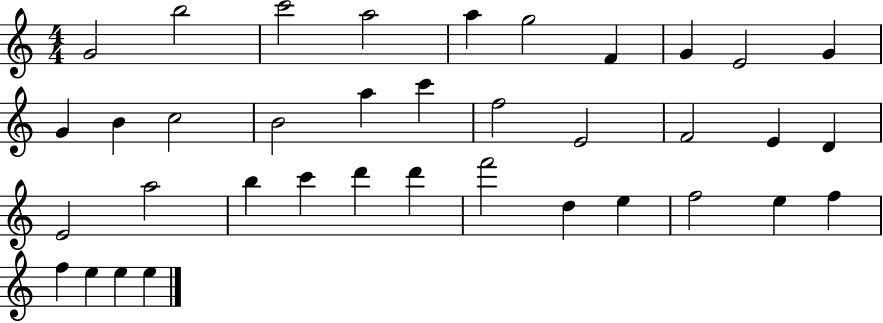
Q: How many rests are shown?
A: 0